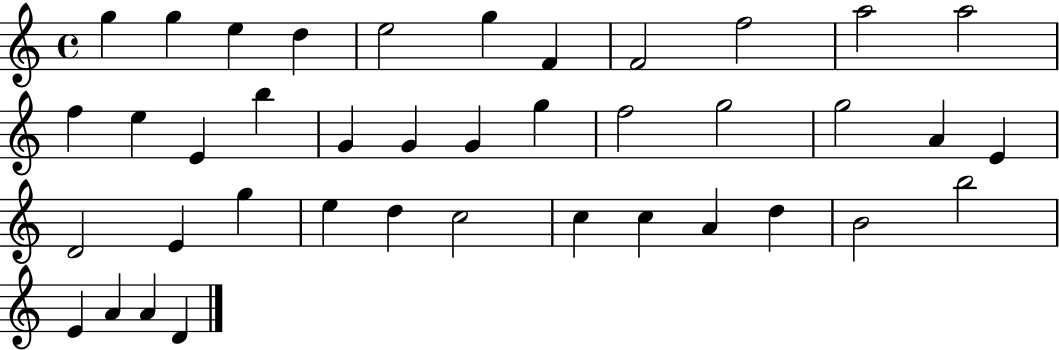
G5/q G5/q E5/q D5/q E5/h G5/q F4/q F4/h F5/h A5/h A5/h F5/q E5/q E4/q B5/q G4/q G4/q G4/q G5/q F5/h G5/h G5/h A4/q E4/q D4/h E4/q G5/q E5/q D5/q C5/h C5/q C5/q A4/q D5/q B4/h B5/h E4/q A4/q A4/q D4/q